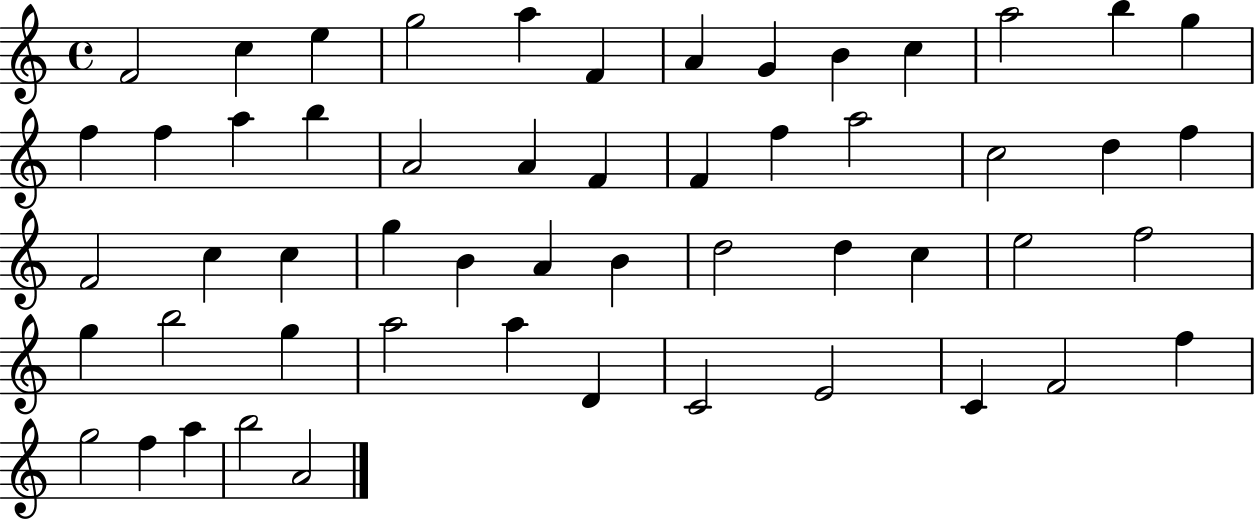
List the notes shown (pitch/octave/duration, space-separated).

F4/h C5/q E5/q G5/h A5/q F4/q A4/q G4/q B4/q C5/q A5/h B5/q G5/q F5/q F5/q A5/q B5/q A4/h A4/q F4/q F4/q F5/q A5/h C5/h D5/q F5/q F4/h C5/q C5/q G5/q B4/q A4/q B4/q D5/h D5/q C5/q E5/h F5/h G5/q B5/h G5/q A5/h A5/q D4/q C4/h E4/h C4/q F4/h F5/q G5/h F5/q A5/q B5/h A4/h